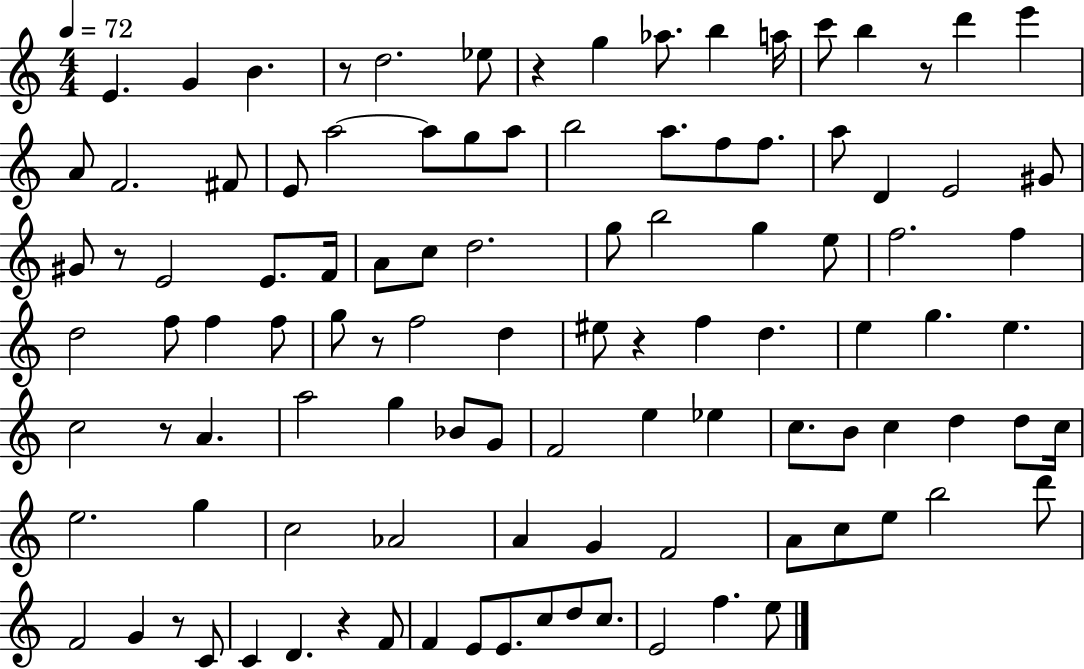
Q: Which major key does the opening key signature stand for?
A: C major